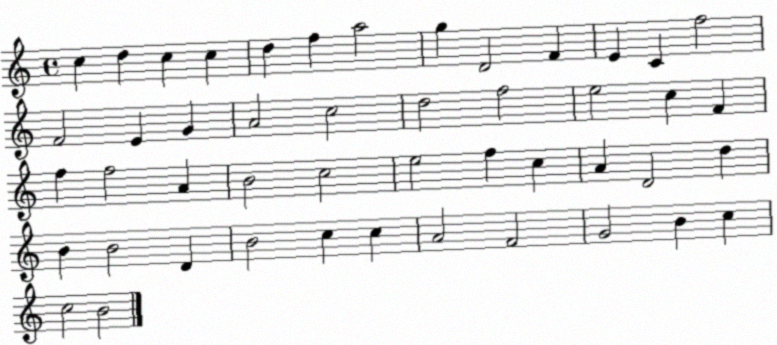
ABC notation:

X:1
T:
M:C
L:1/8
K:C
c2 d2 c2 c2 | d2 f2 a4 | g2 D4 F2 | E2 C2 f4 |
F4 E2 G2 | A4 c4 | d4 f4 | e4 c2 F2 |
f2 f4 A2 | B4 c4 | e4 f2 c2 | A2 D4 d2 |
B2 B4 D2 | B4 c2 c2 | A4 F4 | G4 B2 c2 |
c4 B4 |]